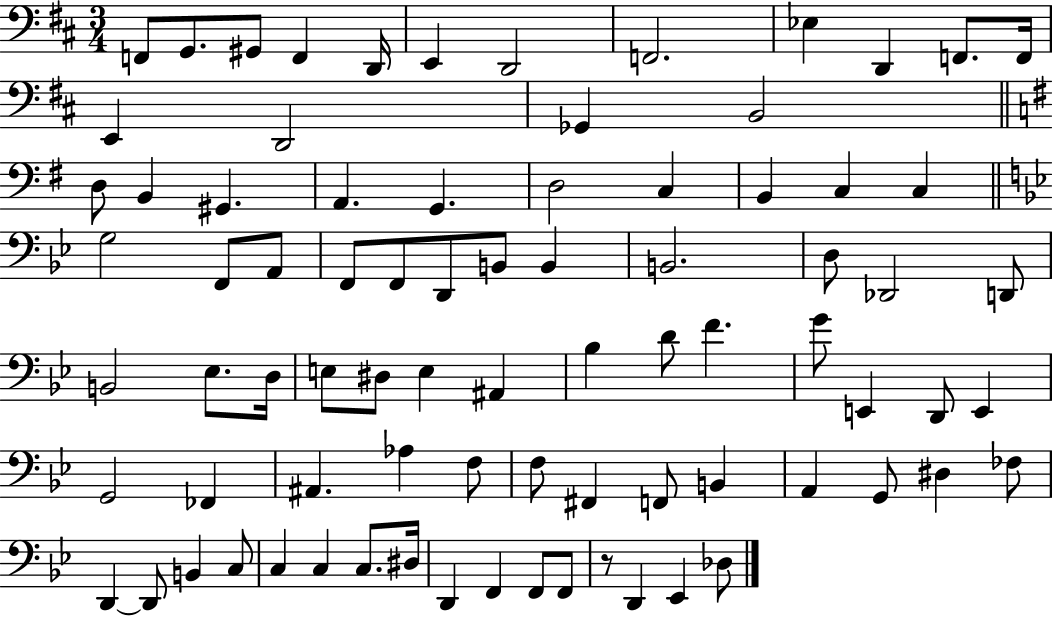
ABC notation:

X:1
T:
M:3/4
L:1/8
K:D clef=bass
=F,, G,,3/2 ^G,, =F,,2 D,,/2 | E,,2 D,,4 | =F,,6 | _E,2 D,,2 =F,,3/2 =F,,/2 |
E,,2 D,,4 | _G,,2 B,,4 ||
K:G clef=bass
D, B,,2 ^G,,3 | A,,3 G,,3 | D,4 C,2 | B,,2 C,2 C,2 ||
K:Bb clef=bass
G,4 F,, A,, | F,, F,, D,, =B,, =B,,2 | =B,,6 | D, _D,,4 =D,, |
=B,,4 E,3/2 D,/2 | =E, ^D, =E,2 ^A,,2 | B,2 D F3 | G =E,,2 D,, =E,,2 |
G,,4 _F,,2 | ^A,,3 _A,2 F, | F, ^F,,2 =F,, =B,,2 | A,,2 G,, ^D,2 _F, |
D,,2- D,, =B,,2 C, | C,2 C,2 C,3/2 ^D,/2 | D,,2 F,,2 F,, F,, | z D,,2 E,,2 _D, |]